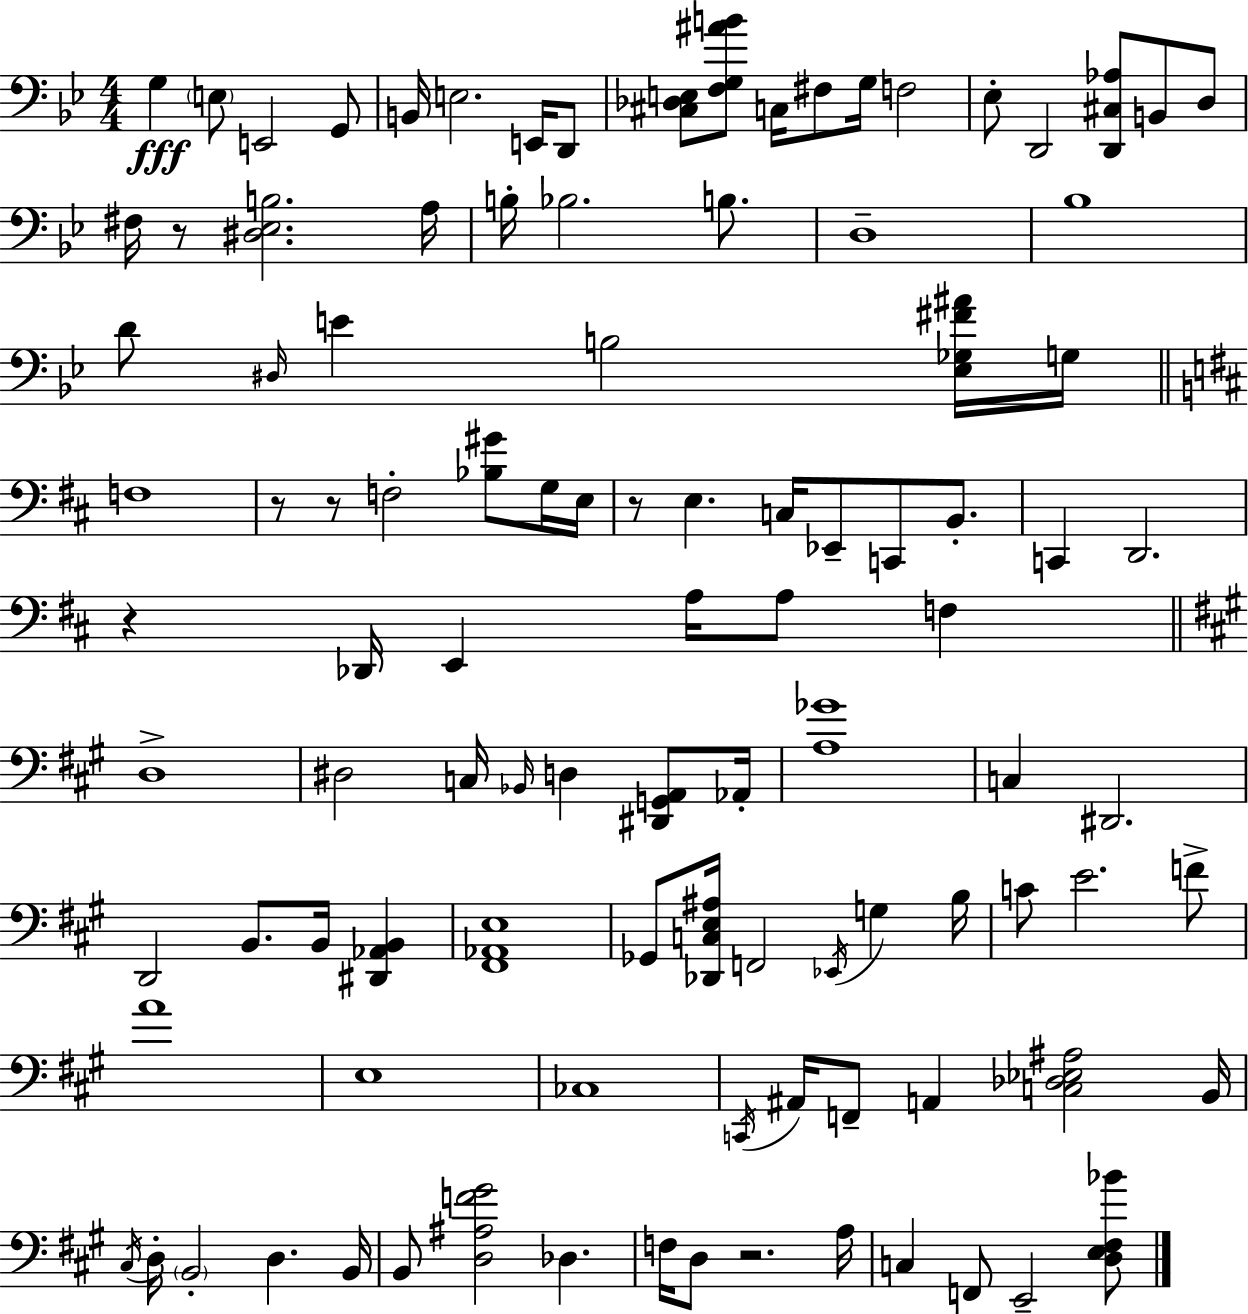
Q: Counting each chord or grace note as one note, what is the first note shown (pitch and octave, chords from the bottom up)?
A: G3